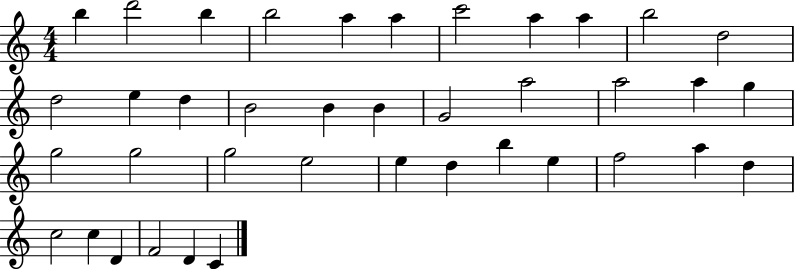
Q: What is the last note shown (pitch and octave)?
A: C4